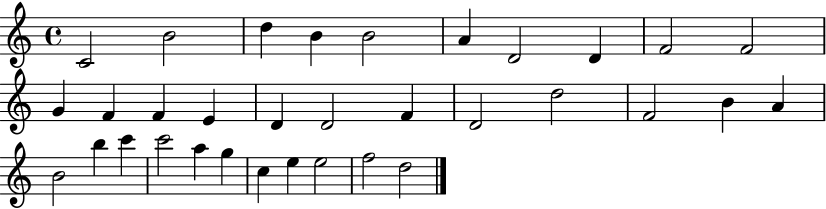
C4/h B4/h D5/q B4/q B4/h A4/q D4/h D4/q F4/h F4/h G4/q F4/q F4/q E4/q D4/q D4/h F4/q D4/h D5/h F4/h B4/q A4/q B4/h B5/q C6/q C6/h A5/q G5/q C5/q E5/q E5/h F5/h D5/h